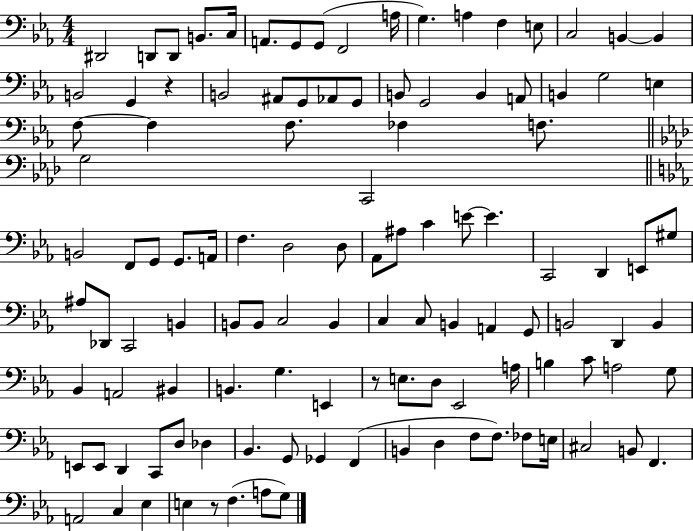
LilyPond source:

{
  \clef bass
  \numericTimeSignature
  \time 4/4
  \key ees \major
  dis,2 d,8 d,8 b,8. c16 | a,8. g,8 g,8( f,2 a16 | g4.) a4 f4 e8 | c2 b,4~ b,4 | \break b,2 g,4 r4 | b,2 ais,8 g,8 aes,8 g,8 | b,8 g,2 b,4 a,8 | b,4 g2 e4 | \break f8~ f4 f8. fes4 f8. | \bar "||" \break \key aes \major g2 c,2 | \bar "||" \break \key c \minor b,2 f,8 g,8 g,8. a,16 | f4. d2 d8 | aes,8 ais8 c'4 e'8~ e'4. | c,2 d,4 e,8 gis8 | \break ais8 des,8 c,2 b,4 | b,8 b,8 c2 b,4 | c4 c8 b,4 a,4 g,8 | b,2 d,4 b,4 | \break bes,4 a,2 bis,4 | b,4. g4. e,4 | r8 e8. d8 ees,2 a16 | b4 c'8 a2 g8 | \break e,8 e,8 d,4 c,8 d8 des4 | bes,4. g,8 ges,4 f,4( | b,4 d4 f8 f8.) fes8 e16 | cis2 b,8 f,4. | \break a,2 c4 ees4 | e4 r8 f4.( a8 g8) | \bar "|."
}